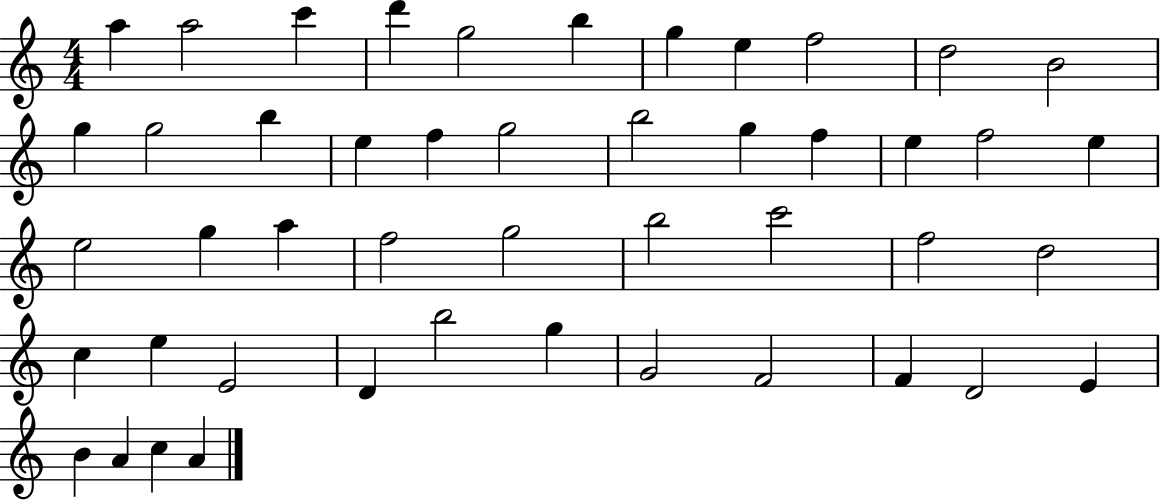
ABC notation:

X:1
T:
M:4/4
L:1/8
K:C
a2 a4 c'2 | d'2 g4 b2 | g2 e2 f4 | d4 B4 |
g2 g4 b2 | e2 f2 g4 | b4 g2 f2 | e2 f4 e2 |
e4 g2 a2 | f4 g4 | b4 c'4 | f4 d4 |
c2 e2 E4 | D2 b4 g2 | G4 F4 | F2 D4 E2 |
B2 A2 c2 A2 |]